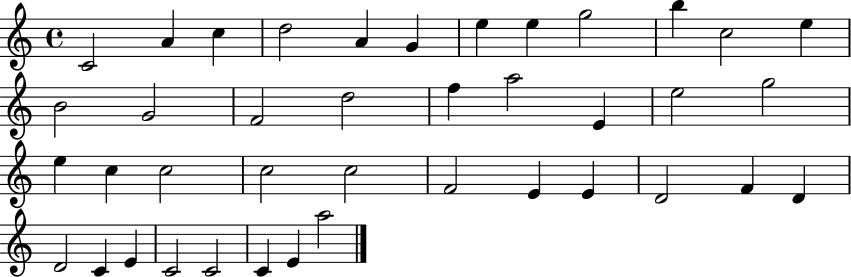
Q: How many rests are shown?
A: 0